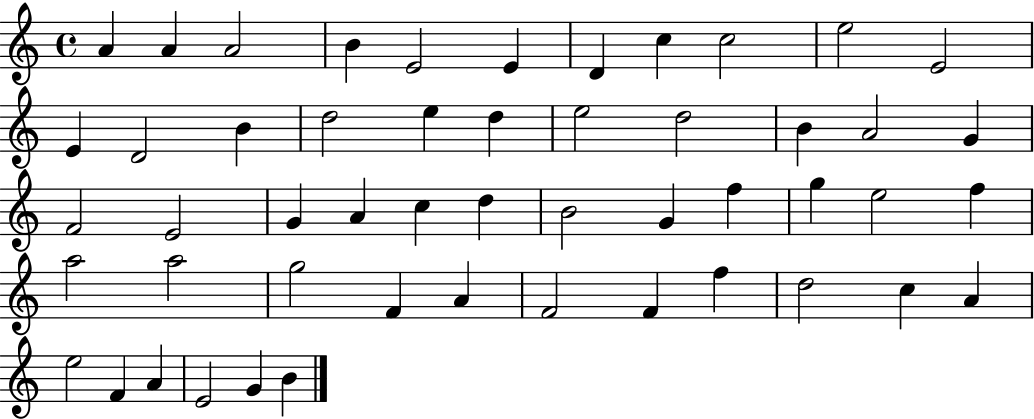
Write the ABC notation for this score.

X:1
T:
M:C
L:1/8
K:C
A2 A2 A4 | B2 E4 E2 | D2 c2 c4 | e4 E4 |
E2 D4 B2 | d4 e2 d2 | e4 d4 | B2 A4 G2 |
F4 E4 | G2 A2 c2 d2 | B4 G2 f2 | g2 e4 f2 |
a4 a4 | g4 F2 A2 | F4 F2 f2 | d4 c2 A2 |
e4 F2 A2 | E4 G2 B2 |]